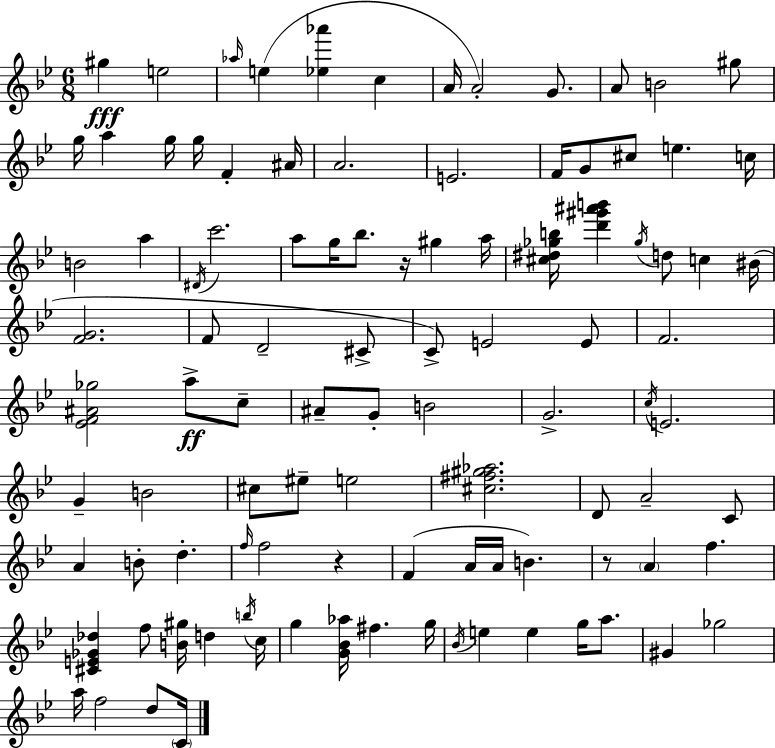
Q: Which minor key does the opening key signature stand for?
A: G minor